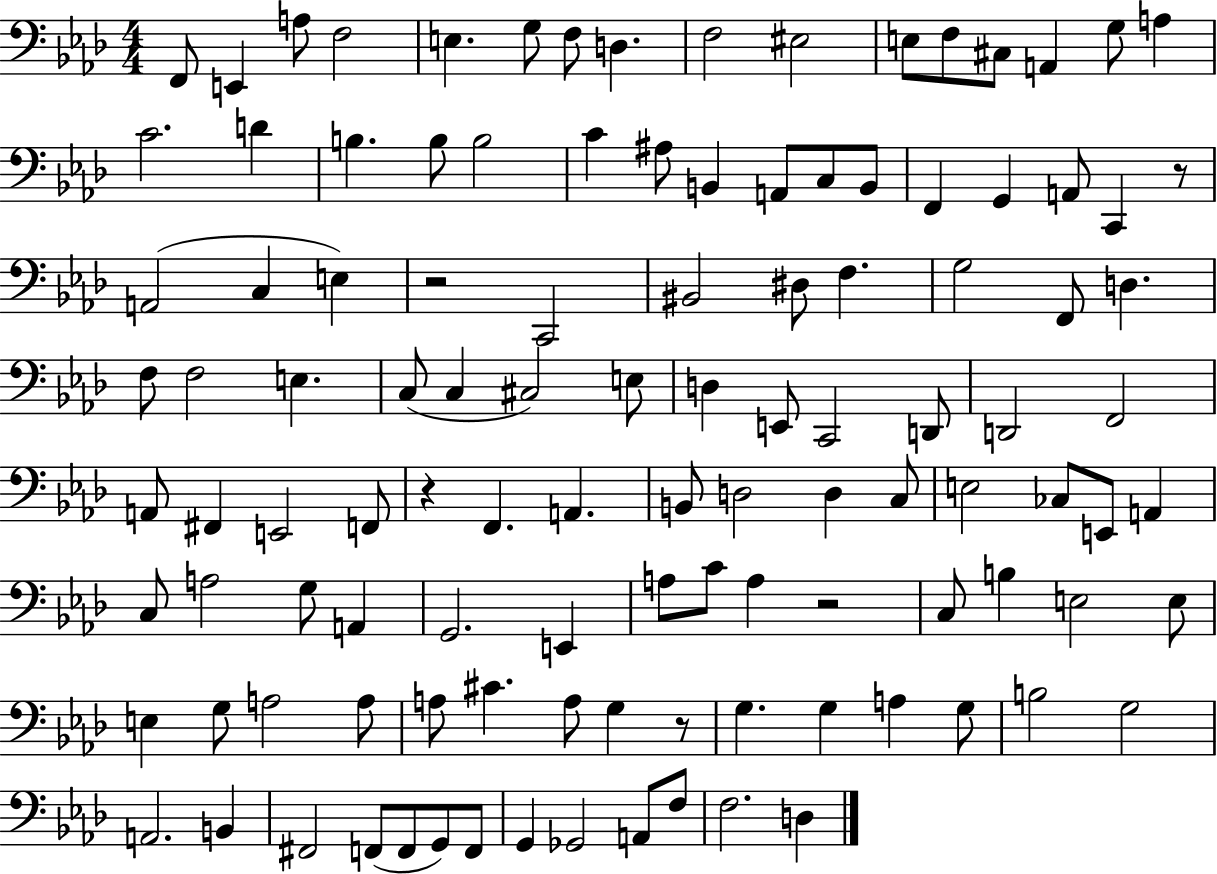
F2/e E2/q A3/e F3/h E3/q. G3/e F3/e D3/q. F3/h E#3/h E3/e F3/e C#3/e A2/q G3/e A3/q C4/h. D4/q B3/q. B3/e B3/h C4/q A#3/e B2/q A2/e C3/e B2/e F2/q G2/q A2/e C2/q R/e A2/h C3/q E3/q R/h C2/h B#2/h D#3/e F3/q. G3/h F2/e D3/q. F3/e F3/h E3/q. C3/e C3/q C#3/h E3/e D3/q E2/e C2/h D2/e D2/h F2/h A2/e F#2/q E2/h F2/e R/q F2/q. A2/q. B2/e D3/h D3/q C3/e E3/h Cb3/e E2/e A2/q C3/e A3/h G3/e A2/q G2/h. E2/q A3/e C4/e A3/q R/h C3/e B3/q E3/h E3/e E3/q G3/e A3/h A3/e A3/e C#4/q. A3/e G3/q R/e G3/q. G3/q A3/q G3/e B3/h G3/h A2/h. B2/q F#2/h F2/e F2/e G2/e F2/e G2/q Gb2/h A2/e F3/e F3/h. D3/q